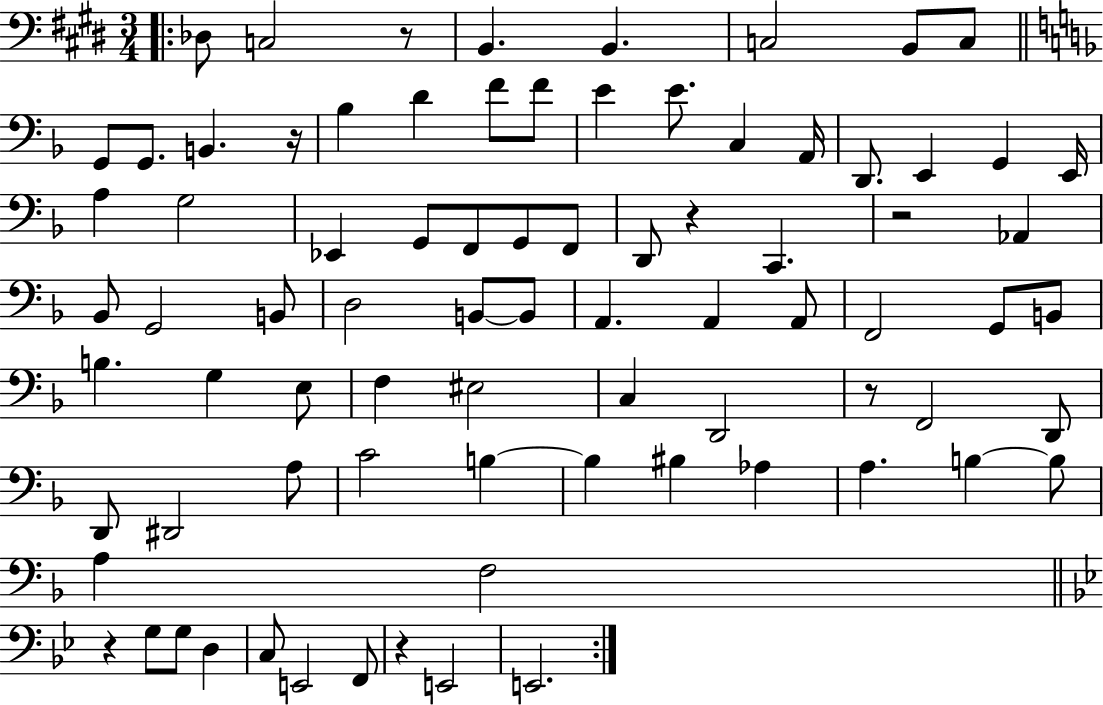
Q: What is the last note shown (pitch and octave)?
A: E2